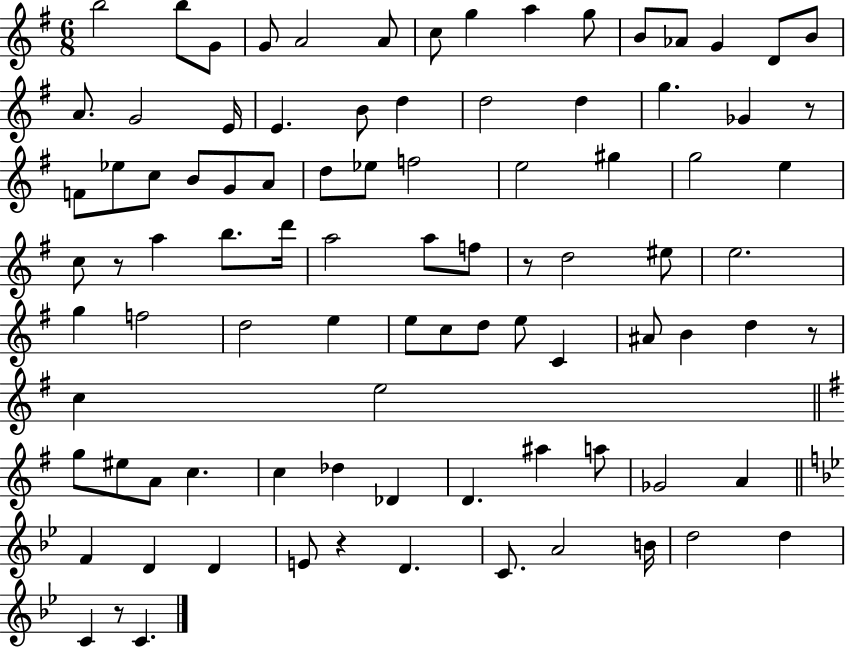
{
  \clef treble
  \numericTimeSignature
  \time 6/8
  \key g \major
  b''2 b''8 g'8 | g'8 a'2 a'8 | c''8 g''4 a''4 g''8 | b'8 aes'8 g'4 d'8 b'8 | \break a'8. g'2 e'16 | e'4. b'8 d''4 | d''2 d''4 | g''4. ges'4 r8 | \break f'8 ees''8 c''8 b'8 g'8 a'8 | d''8 ees''8 f''2 | e''2 gis''4 | g''2 e''4 | \break c''8 r8 a''4 b''8. d'''16 | a''2 a''8 f''8 | r8 d''2 eis''8 | e''2. | \break g''4 f''2 | d''2 e''4 | e''8 c''8 d''8 e''8 c'4 | ais'8 b'4 d''4 r8 | \break c''4 e''2 | \bar "||" \break \key g \major g''8 eis''8 a'8 c''4. | c''4 des''4 des'4 | d'4. ais''4 a''8 | ges'2 a'4 | \break \bar "||" \break \key bes \major f'4 d'4 d'4 | e'8 r4 d'4. | c'8. a'2 b'16 | d''2 d''4 | \break c'4 r8 c'4. | \bar "|."
}